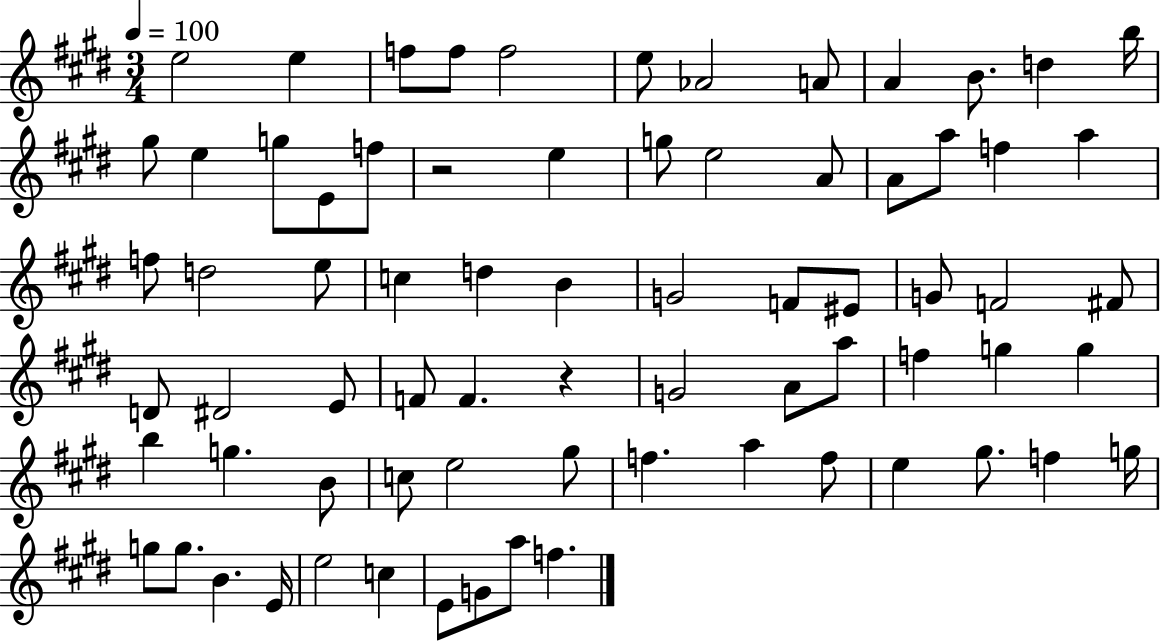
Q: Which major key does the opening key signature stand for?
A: E major